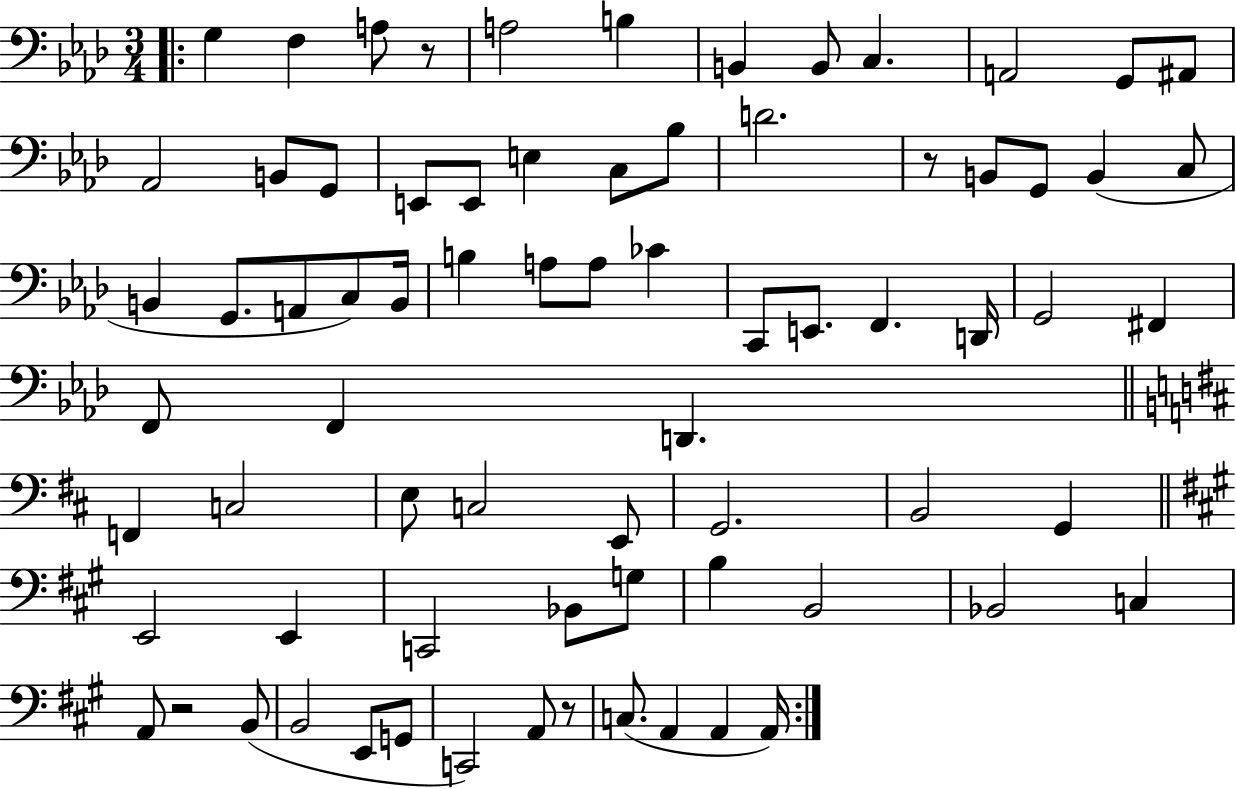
{
  \clef bass
  \numericTimeSignature
  \time 3/4
  \key aes \major
  \repeat volta 2 { \bar ".|:" g4 f4 a8 r8 | a2 b4 | b,4 b,8 c4. | a,2 g,8 ais,8 | \break aes,2 b,8 g,8 | e,8 e,8 e4 c8 bes8 | d'2. | r8 b,8 g,8 b,4( c8 | \break b,4 g,8. a,8 c8) b,16 | b4 a8 a8 ces'4 | c,8 e,8. f,4. d,16 | g,2 fis,4 | \break f,8 f,4 d,4. | \bar "||" \break \key d \major f,4 c2 | e8 c2 e,8 | g,2. | b,2 g,4 | \break \bar "||" \break \key a \major e,2 e,4 | c,2 bes,8 g8 | b4 b,2 | bes,2 c4 | \break a,8 r2 b,8( | b,2 e,8 g,8 | c,2) a,8 r8 | c8.( a,4 a,4 a,16) | \break }
}